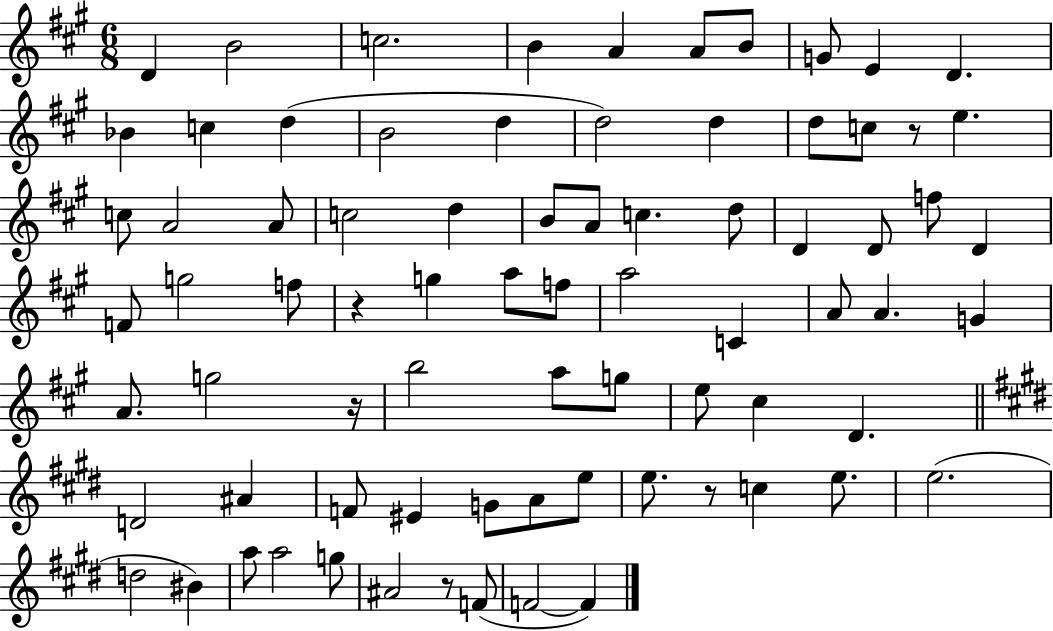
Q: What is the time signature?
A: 6/8